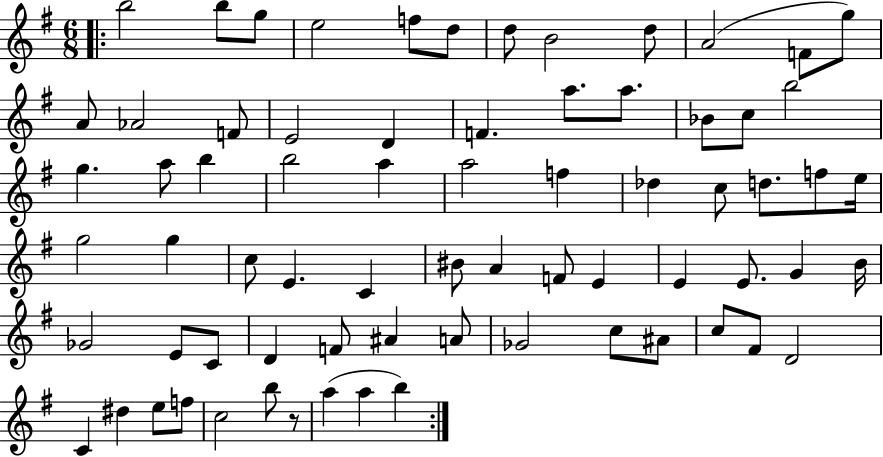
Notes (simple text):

B5/h B5/e G5/e E5/h F5/e D5/e D5/e B4/h D5/e A4/h F4/e G5/e A4/e Ab4/h F4/e E4/h D4/q F4/q. A5/e. A5/e. Bb4/e C5/e B5/h G5/q. A5/e B5/q B5/h A5/q A5/h F5/q Db5/q C5/e D5/e. F5/e E5/s G5/h G5/q C5/e E4/q. C4/q B#4/e A4/q F4/e E4/q E4/q E4/e. G4/q B4/s Gb4/h E4/e C4/e D4/q F4/e A#4/q A4/e Gb4/h C5/e A#4/e C5/e F#4/e D4/h C4/q D#5/q E5/e F5/e C5/h B5/e R/e A5/q A5/q B5/q